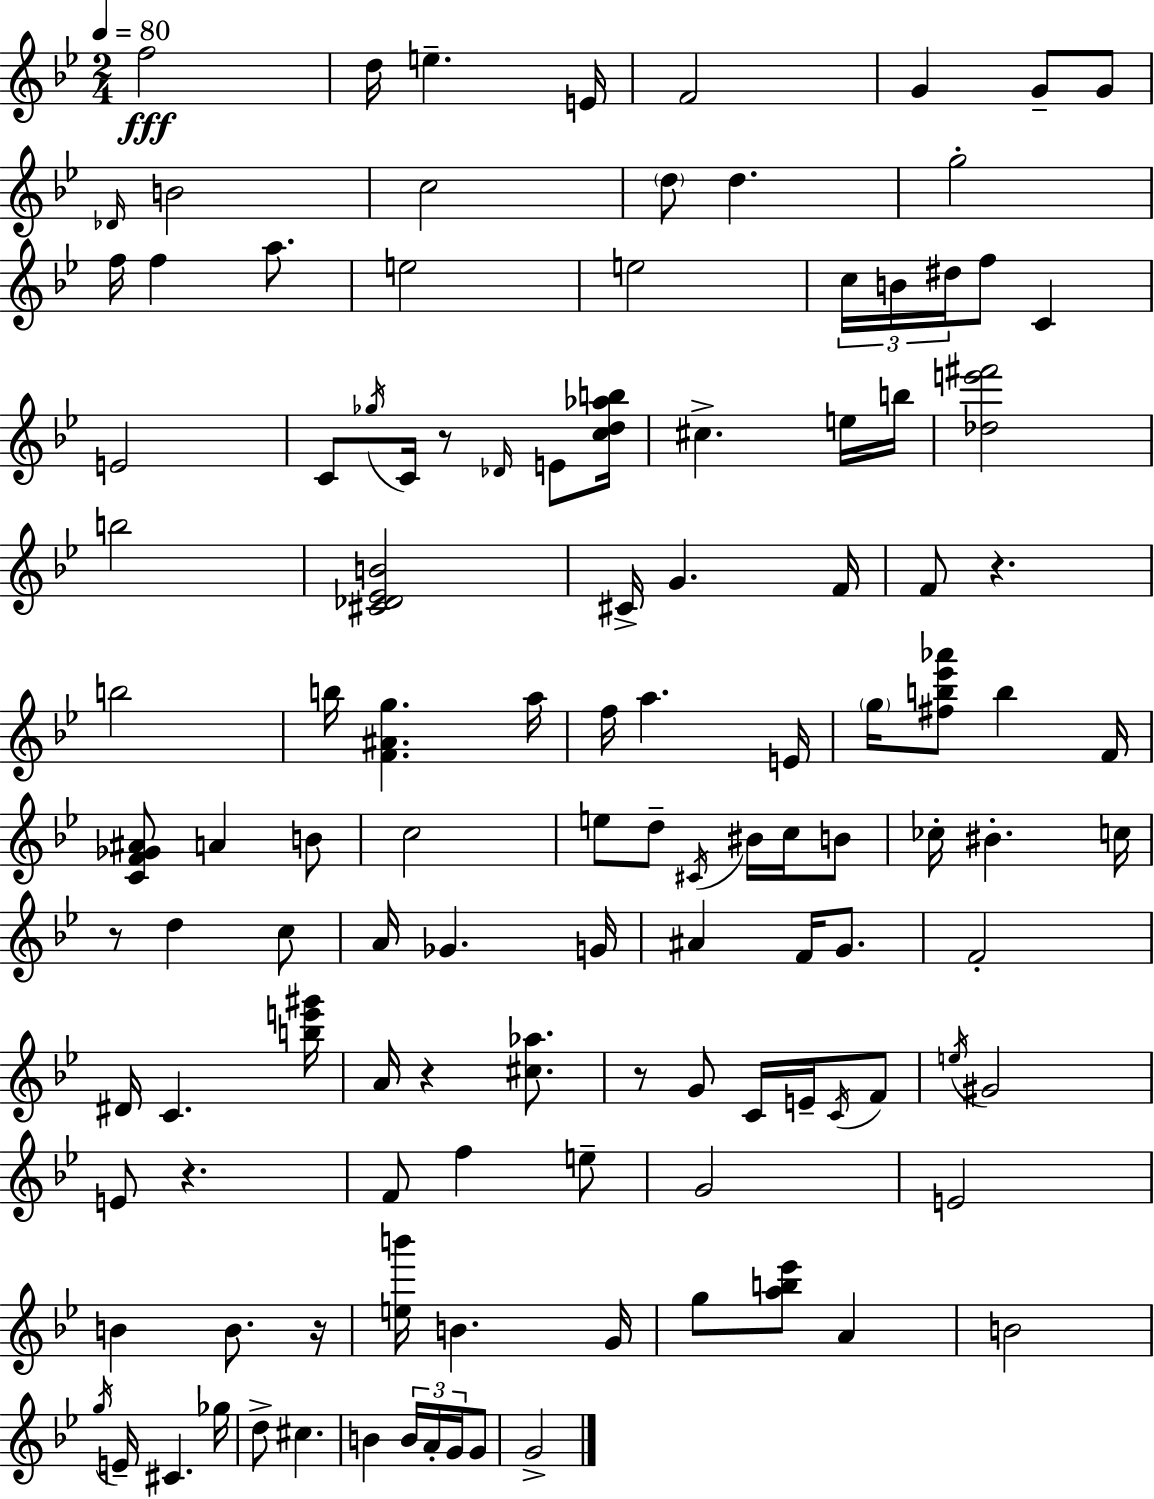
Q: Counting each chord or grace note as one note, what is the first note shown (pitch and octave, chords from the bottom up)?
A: F5